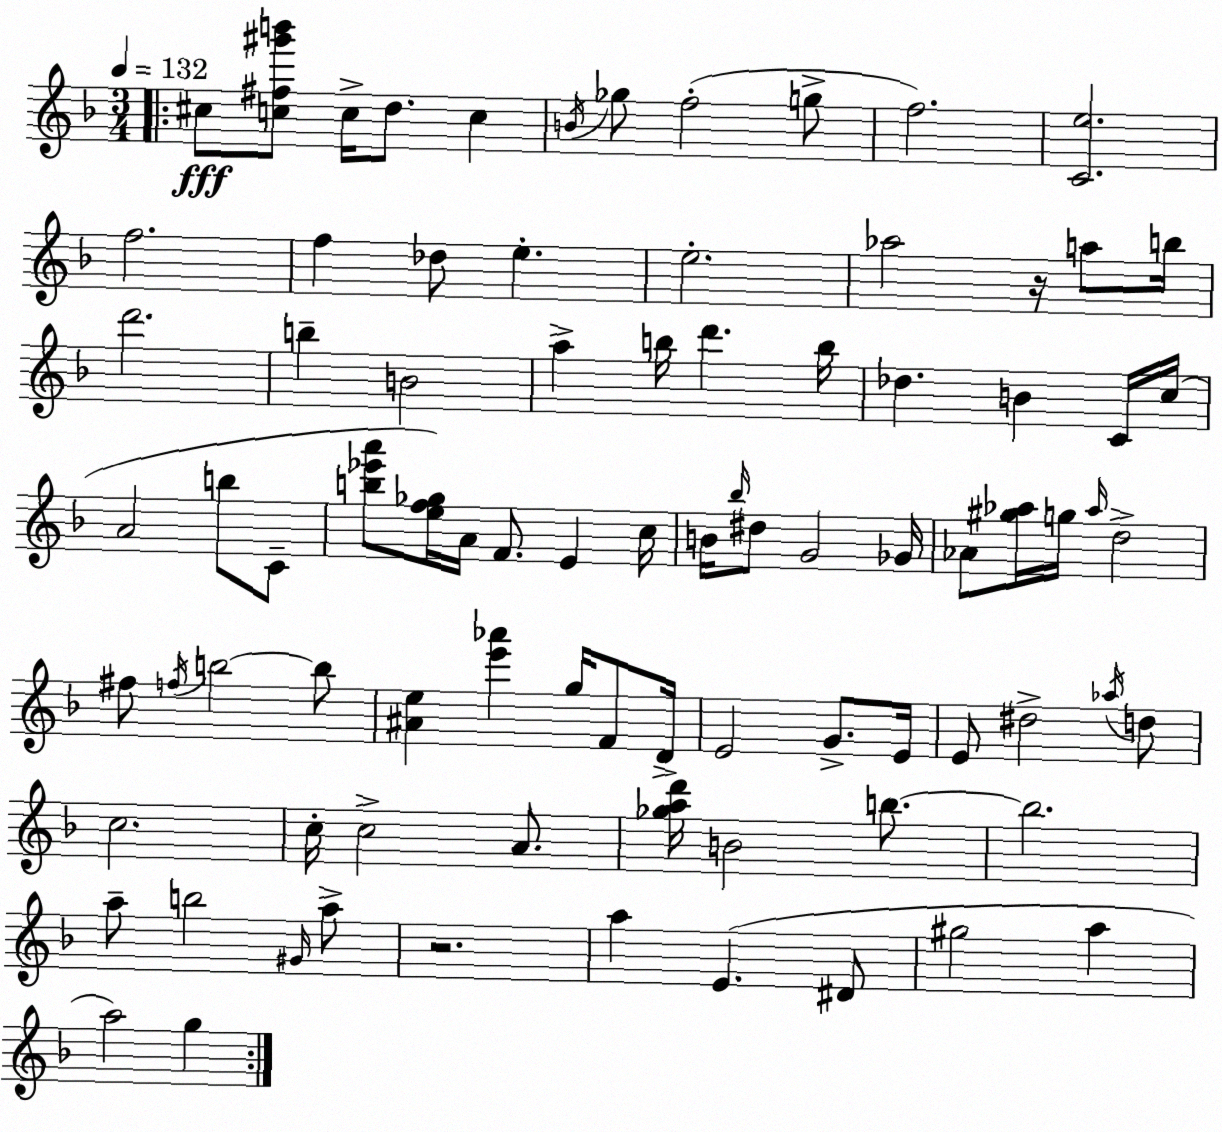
X:1
T:
M:3/4
L:1/8
Q:1/4=132
K:Dm
|: !fff!^c [=c^f^g'=b'] !accent!=c/2 d3/2 =c2 | {/=B/2} _g (.f4 !accent!=g | f6) | [Ce]6 |
f6 | f2 _d .e3 | .e6 | _a4 z/2 =a =b/2 |
d'6 | !tenuto!=b2 =B4 | !accent!a2 =b/2 d'3 =b/2 | _d3 =B2 C/2 (c/2 |
A4 =b !tenuto!C | [=b_e'a'] [=ef_g]/2) A/2 F3/2 =E2 c/2 | =B/2 {_b/2} ^d G4 _G/2 | _A [^g_a]/2 =g/2 {_a/2} !accent!d4 |
^f {/=f/2} =b4- =b | [^Ae]2 [e'_a']2 g/2 F !accent!D/2 | E4 !accent!G3/2 E/2 | E !accent!^d4 {/_a/2} =d |
c6 | .c/2 !accent!c4 A3/2 | [_gad']/2 =B4 =b3/2- | =b6 |
!tenuto!a =b4 {^G/2} !accent!a | z6 | a2 (E3 ^D | ^g4 a2 |
a4) g2 :|